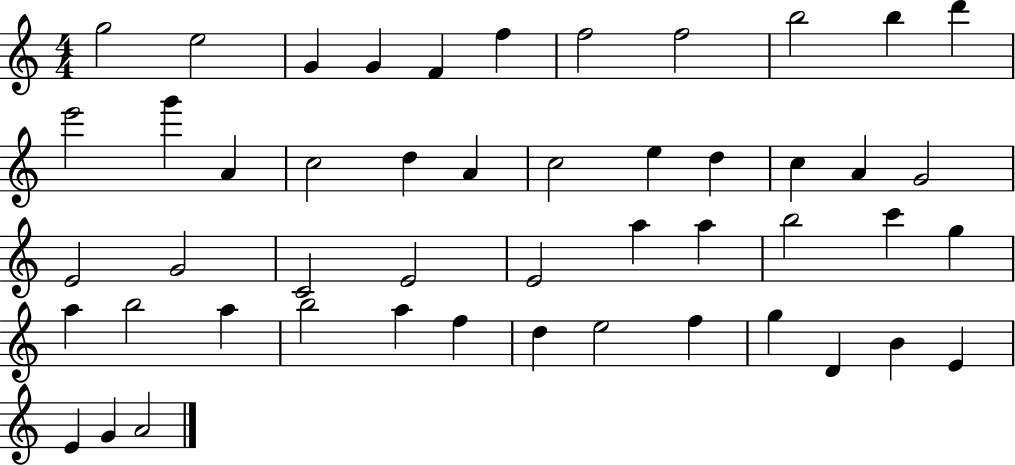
{
  \clef treble
  \numericTimeSignature
  \time 4/4
  \key c \major
  g''2 e''2 | g'4 g'4 f'4 f''4 | f''2 f''2 | b''2 b''4 d'''4 | \break e'''2 g'''4 a'4 | c''2 d''4 a'4 | c''2 e''4 d''4 | c''4 a'4 g'2 | \break e'2 g'2 | c'2 e'2 | e'2 a''4 a''4 | b''2 c'''4 g''4 | \break a''4 b''2 a''4 | b''2 a''4 f''4 | d''4 e''2 f''4 | g''4 d'4 b'4 e'4 | \break e'4 g'4 a'2 | \bar "|."
}